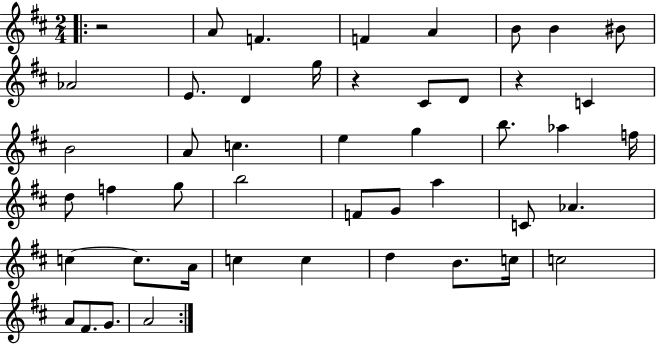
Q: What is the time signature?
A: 2/4